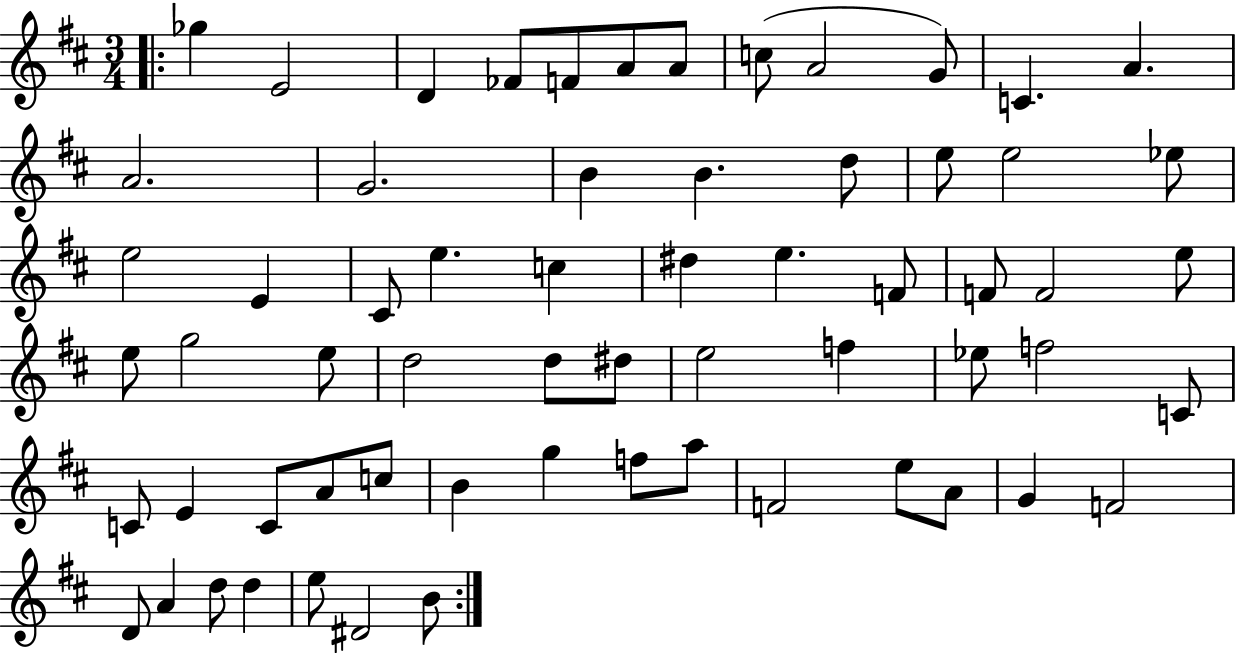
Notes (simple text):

Gb5/q E4/h D4/q Fb4/e F4/e A4/e A4/e C5/e A4/h G4/e C4/q. A4/q. A4/h. G4/h. B4/q B4/q. D5/e E5/e E5/h Eb5/e E5/h E4/q C#4/e E5/q. C5/q D#5/q E5/q. F4/e F4/e F4/h E5/e E5/e G5/h E5/e D5/h D5/e D#5/e E5/h F5/q Eb5/e F5/h C4/e C4/e E4/q C4/e A4/e C5/e B4/q G5/q F5/e A5/e F4/h E5/e A4/e G4/q F4/h D4/e A4/q D5/e D5/q E5/e D#4/h B4/e